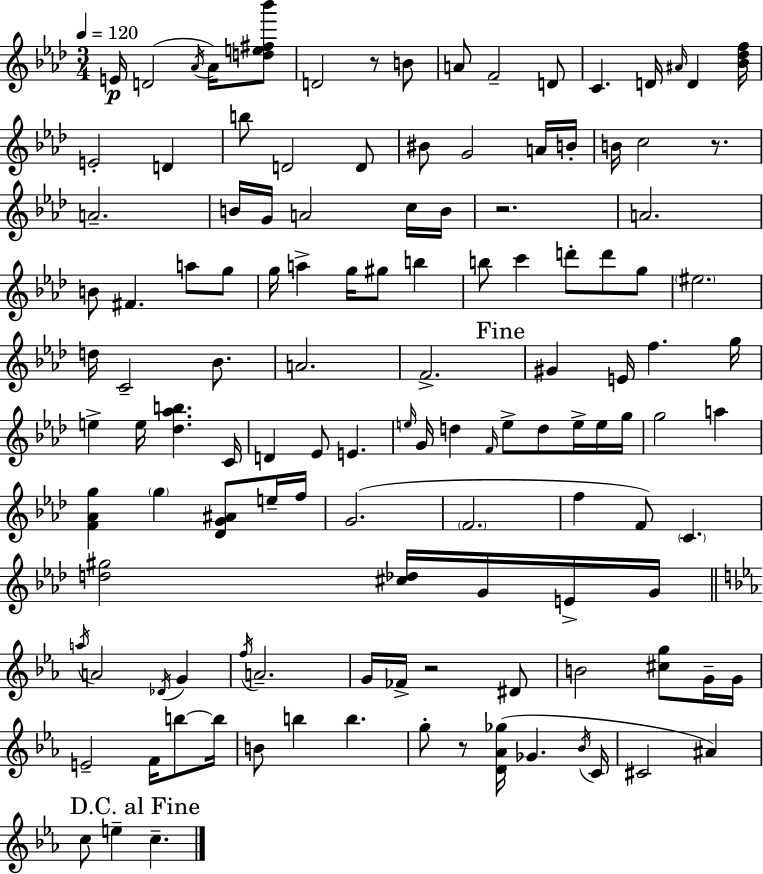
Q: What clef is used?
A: treble